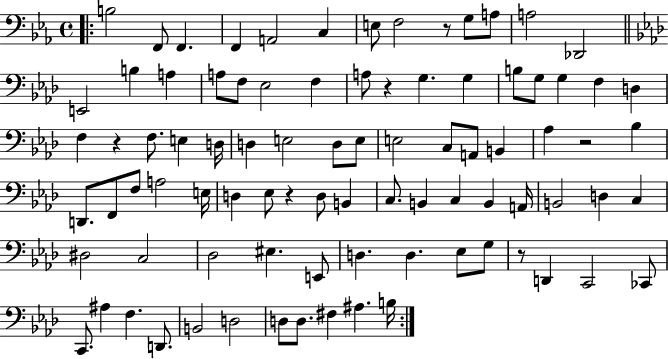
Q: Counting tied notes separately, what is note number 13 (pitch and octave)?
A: E2